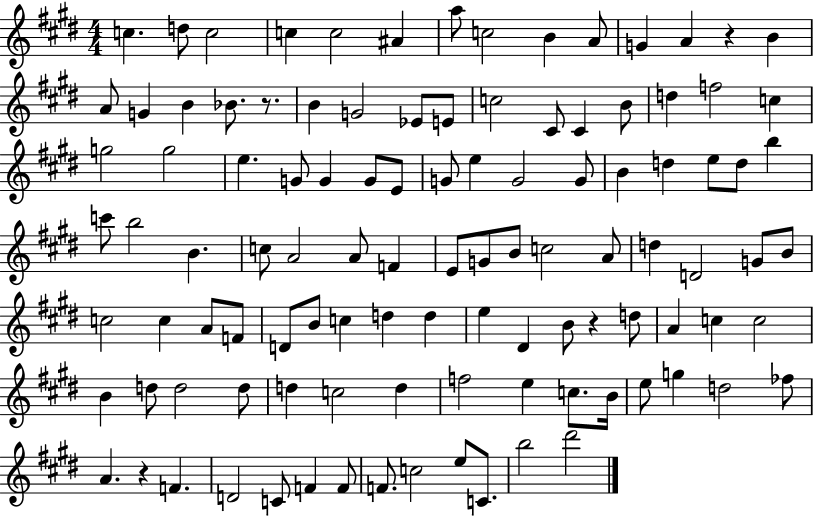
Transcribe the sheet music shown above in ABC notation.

X:1
T:
M:4/4
L:1/8
K:E
=c3 =d =c4 | =c2 =c4 ^A2 | a =c4 B2 A | =G2 A2 z2 B2 |
A =G2 B2 _B3/2 z3/2 | B2 =G4 _E =E | =c4 ^C ^C2 B | =d2 =f4 =c2 |
=g4 =g4 | e3 =G =G2 =G E | =G e2 =G4 =G | B2 =d2 e =d b2 |
=c' b4 B3 | =c A4 A =F2 | E =G B =c4 A | =d2 =D4 =G B |
=c4 =c2 A =F | =D B =c2 =d2 =d2 | e2 D2 B z2 =d | A2 =c2 =c4 |
B2 =d =d4 =d | =d2 =c4 =d2 | =f4 e2 =c3/2 B/2 | e =g2 =d4 _f |
A3 z2 =F3 | =D4 =C =F2 =F | =F3/2 =c4 e =C3/2 | b4 d'4 |]